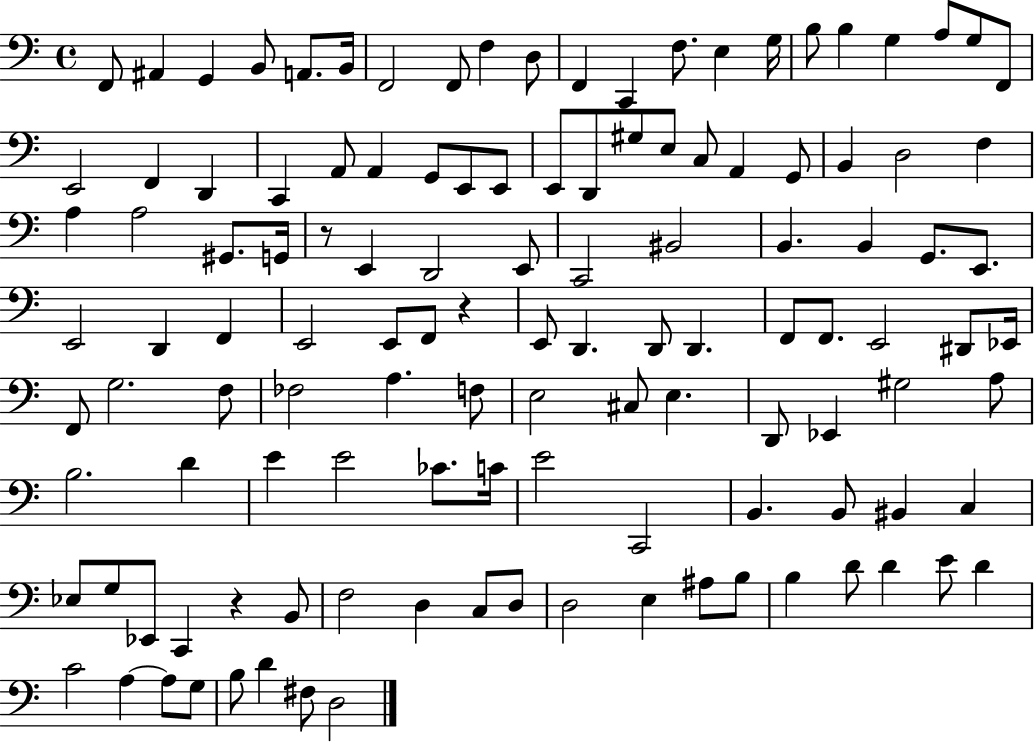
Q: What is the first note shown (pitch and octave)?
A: F2